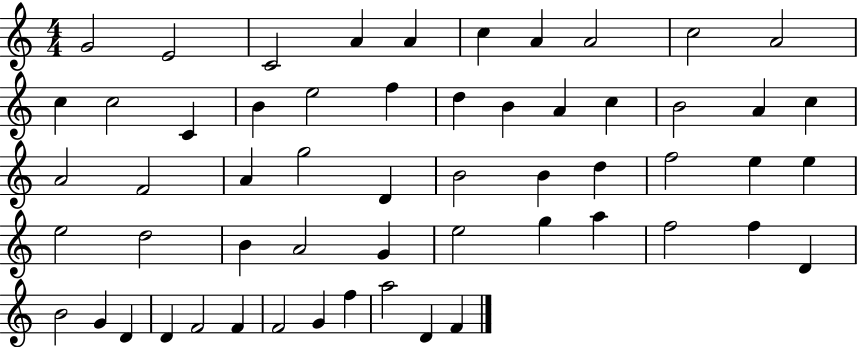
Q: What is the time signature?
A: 4/4